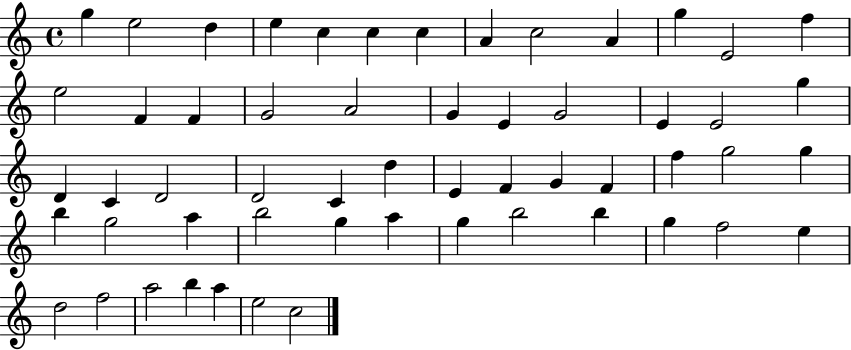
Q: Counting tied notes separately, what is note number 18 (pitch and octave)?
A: A4